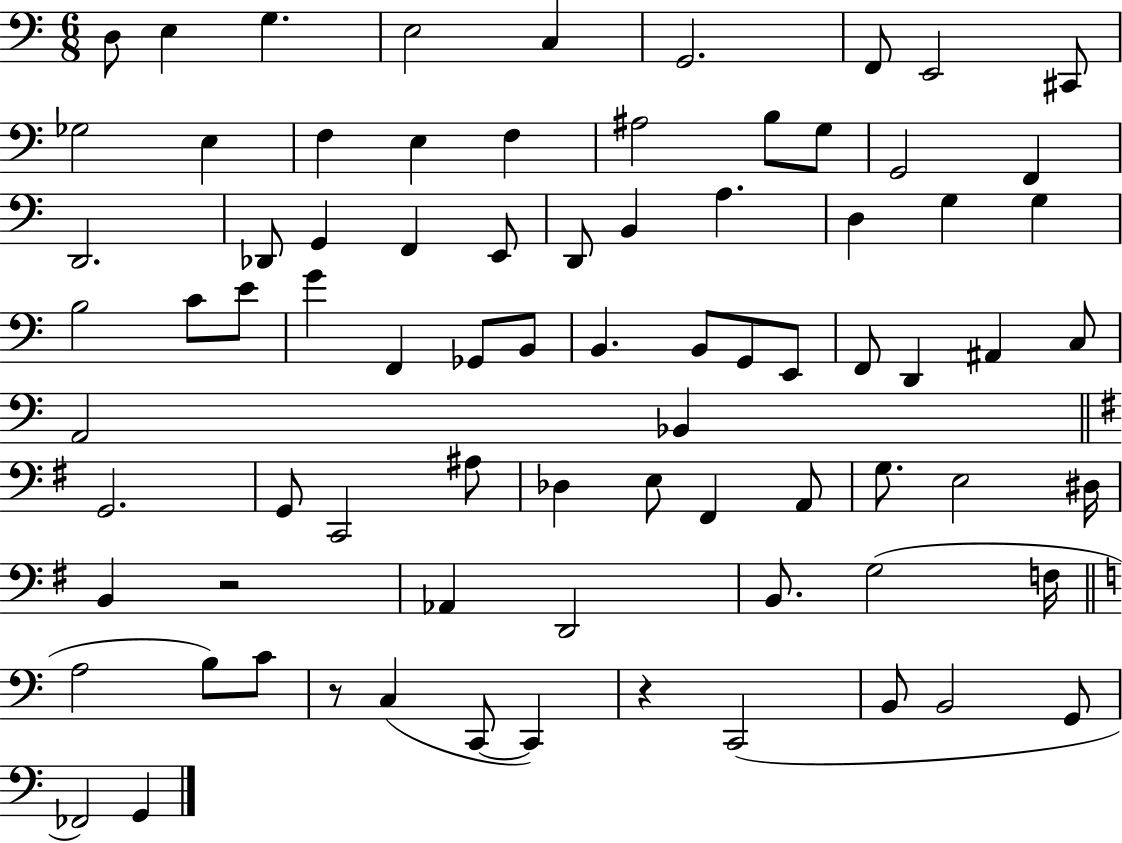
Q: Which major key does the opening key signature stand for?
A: C major